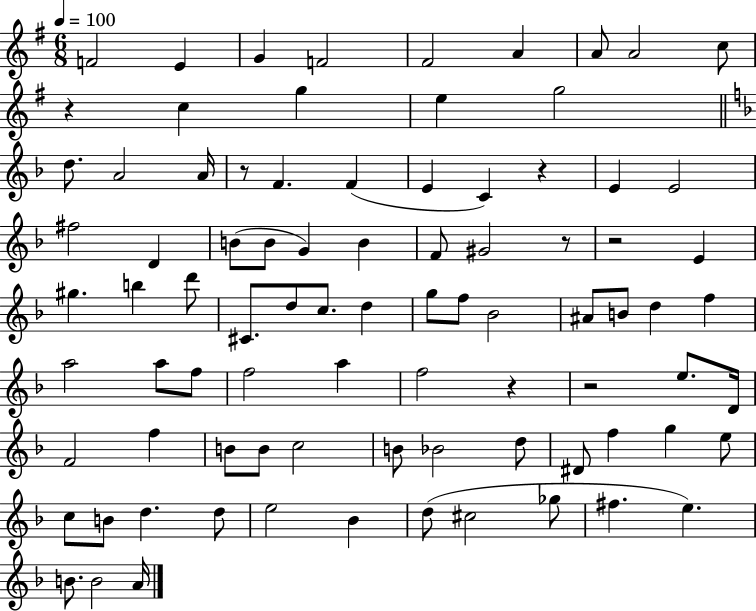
X:1
T:
M:6/8
L:1/8
Q:1/4=100
K:G
=F4 E2 | G2 =F4 | F4 A2 | A A4 c |
z2 c2 g2 | e2 g4 ||
K:F
d3/2 A4 A/2 | z F3 (F2 | E2 C2) z2 | E2 E4 |
^f4 D2 | (=B =B G2) =B2 | F ^G4 z | z4 E2 |
^g3 =b2 d' | ^C3/2 d =c3/2 d2 | g f B4 | ^A =B d2 f2 |
a4 a f | f4 a2 | f4 z2 | z4 e3/2 D/2 |
F4 f2 | =B =B c4 | =B _B4 d | ^D f2 g2 e |
c =B d3 d | e4 B2 | (d ^c4 _g | ^f3 e3) |
=B3/2 =B4 A/2 |]